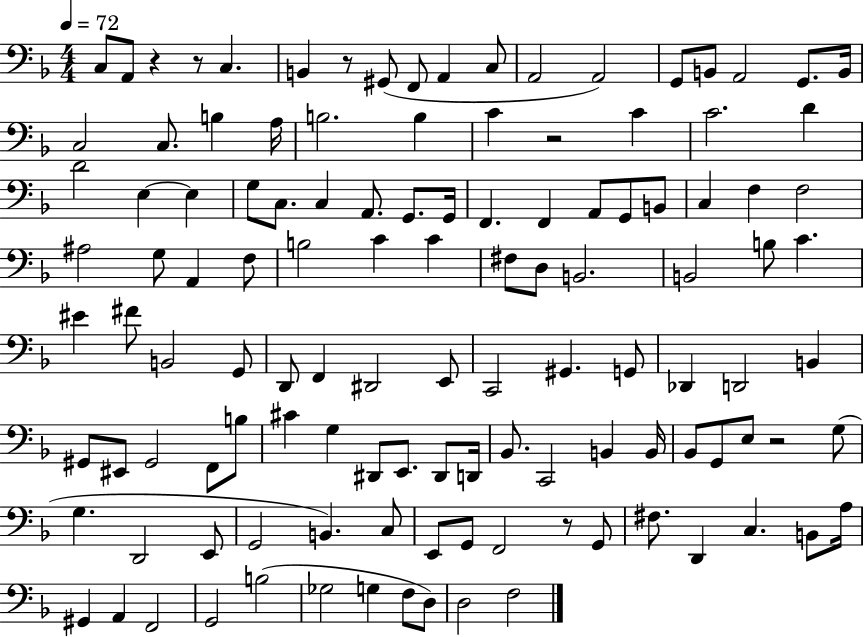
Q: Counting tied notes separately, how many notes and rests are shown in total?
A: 120